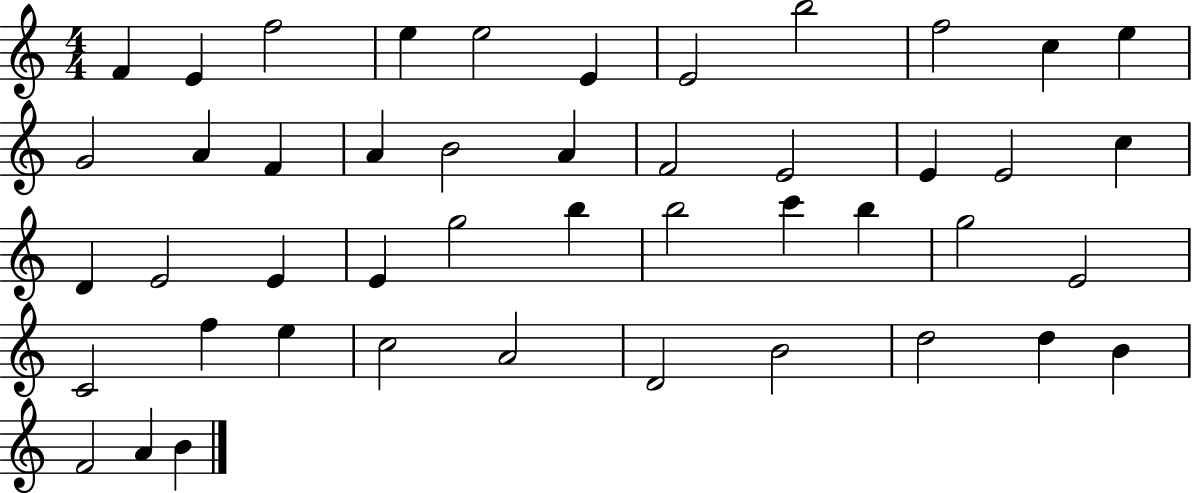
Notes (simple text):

F4/q E4/q F5/h E5/q E5/h E4/q E4/h B5/h F5/h C5/q E5/q G4/h A4/q F4/q A4/q B4/h A4/q F4/h E4/h E4/q E4/h C5/q D4/q E4/h E4/q E4/q G5/h B5/q B5/h C6/q B5/q G5/h E4/h C4/h F5/q E5/q C5/h A4/h D4/h B4/h D5/h D5/q B4/q F4/h A4/q B4/q